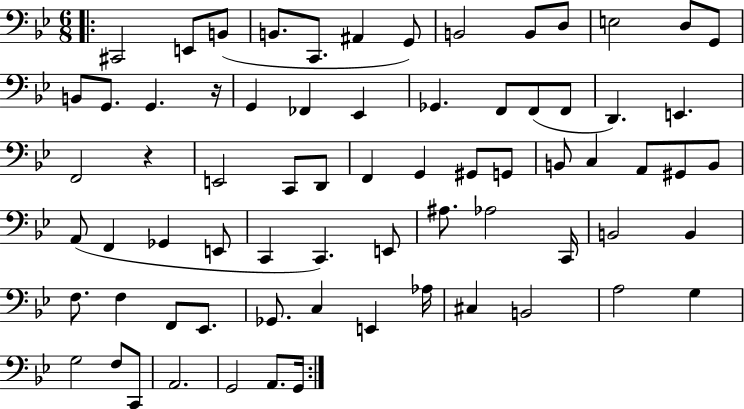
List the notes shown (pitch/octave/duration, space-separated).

C#2/h E2/e B2/e B2/e. C2/e. A#2/q G2/e B2/h B2/e D3/e E3/h D3/e G2/e B2/e G2/e. G2/q. R/s G2/q Fb2/q Eb2/q Gb2/q. F2/e F2/e F2/e D2/q. E2/q. F2/h R/q E2/h C2/e D2/e F2/q G2/q G#2/e G2/e B2/e C3/q A2/e G#2/e B2/e A2/e F2/q Gb2/q E2/e C2/q C2/q. E2/e A#3/e. Ab3/h C2/s B2/h B2/q F3/e. F3/q F2/e Eb2/e. Gb2/e. C3/q E2/q Ab3/s C#3/q B2/h A3/h G3/q G3/h F3/e C2/e A2/h. G2/h A2/e. G2/s